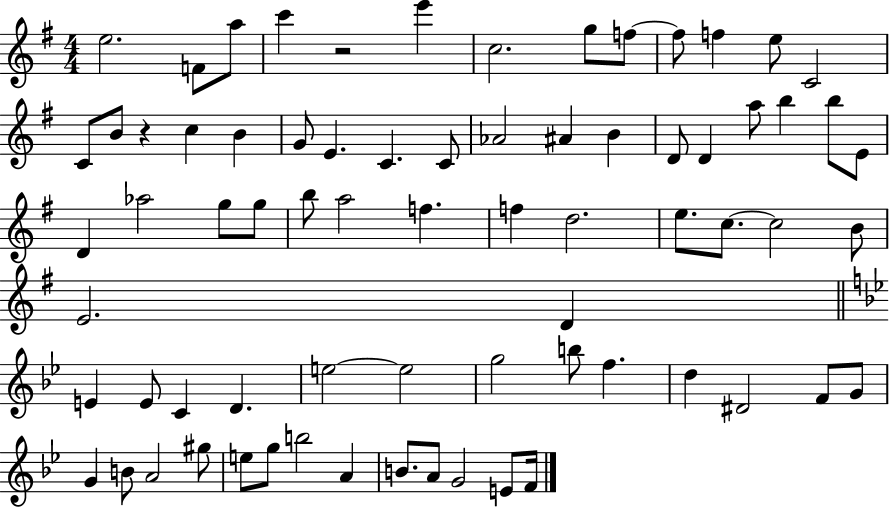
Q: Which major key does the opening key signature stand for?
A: G major